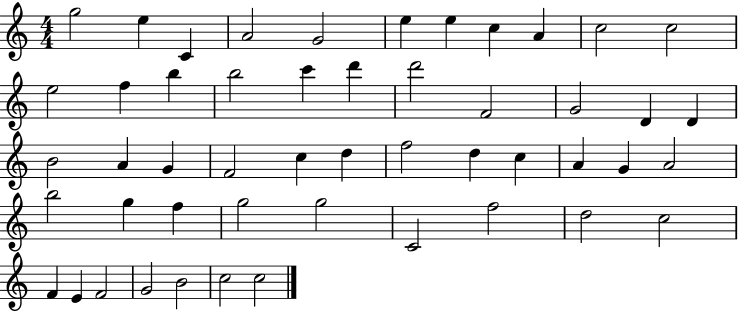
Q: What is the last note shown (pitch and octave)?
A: C5